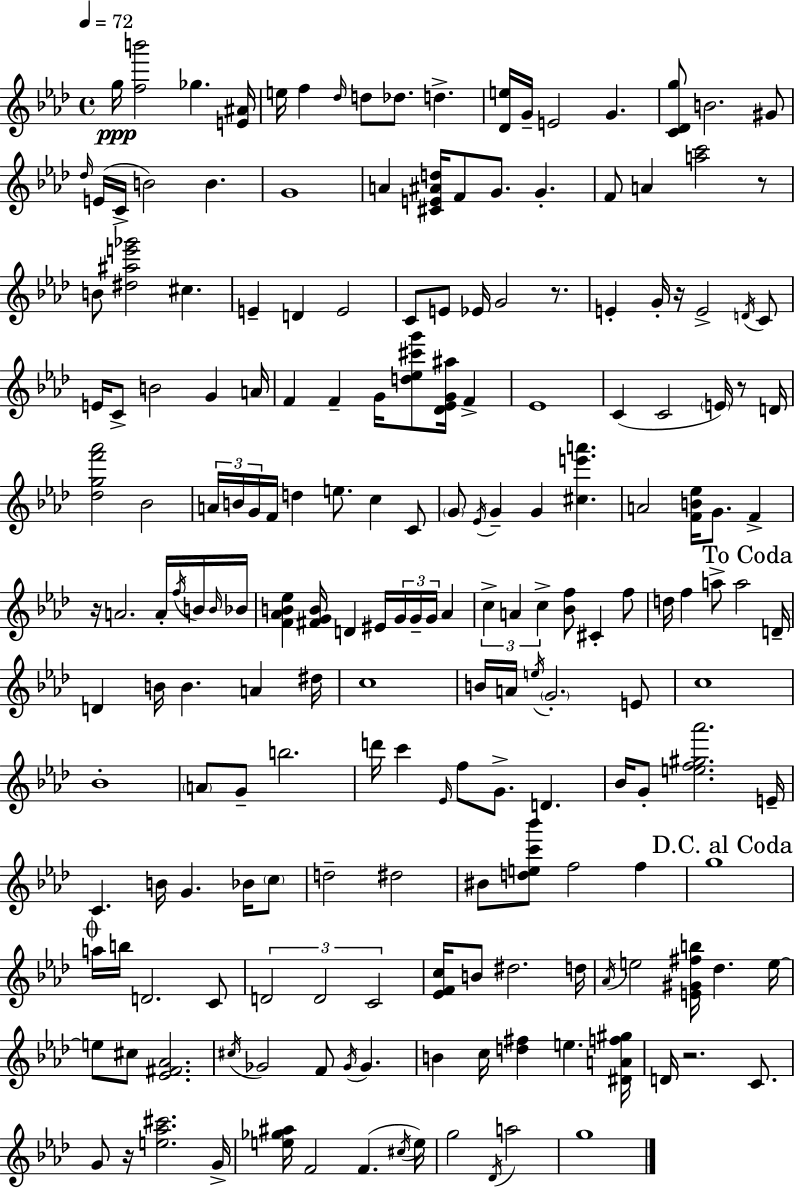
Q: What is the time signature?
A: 4/4